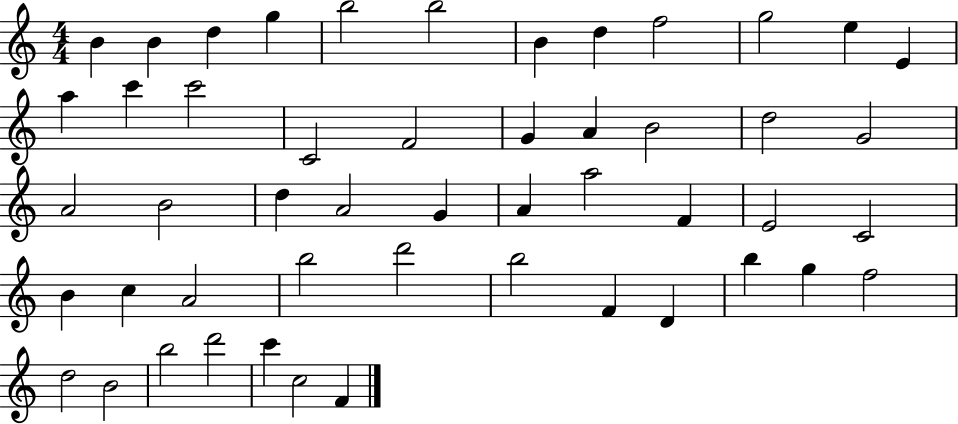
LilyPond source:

{
  \clef treble
  \numericTimeSignature
  \time 4/4
  \key c \major
  b'4 b'4 d''4 g''4 | b''2 b''2 | b'4 d''4 f''2 | g''2 e''4 e'4 | \break a''4 c'''4 c'''2 | c'2 f'2 | g'4 a'4 b'2 | d''2 g'2 | \break a'2 b'2 | d''4 a'2 g'4 | a'4 a''2 f'4 | e'2 c'2 | \break b'4 c''4 a'2 | b''2 d'''2 | b''2 f'4 d'4 | b''4 g''4 f''2 | \break d''2 b'2 | b''2 d'''2 | c'''4 c''2 f'4 | \bar "|."
}